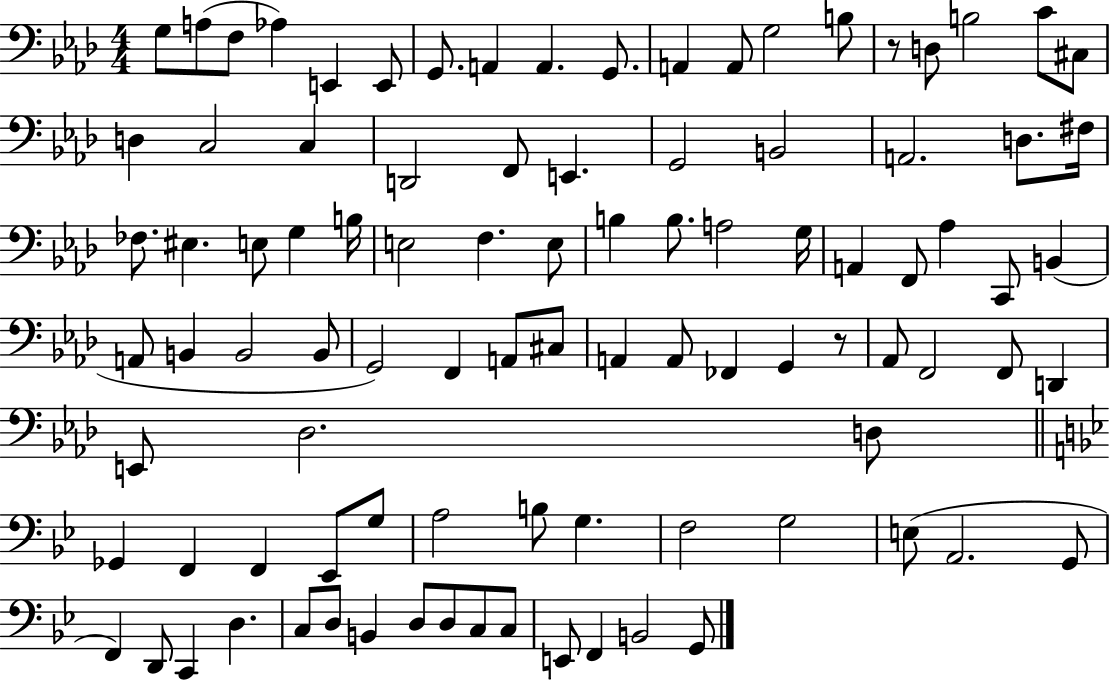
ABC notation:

X:1
T:
M:4/4
L:1/8
K:Ab clef=bass
G, (=A, F, _A,2) =E,,2 =E,, | G,,3/2 =A,,2 =A,,3 G,,3/2 | =A,,2 =A,, G,4 =B, | z =D, =B,4 C ^C, |
=D,2 C,4 C,2 | =D,,4 F,, =E,,3 | G,,4 =B,,4 | =A,,6 =D,3/2 ^F,/2 |
_F,3/2 ^E,3 =E, G,2 =B,/2 | =E,4 F,3 =E, | =B,2 =B,3/2 =A,4 G,/2 | =A,,2 F,, _A,2 C,, (=B,,2 |
=A,, =B,,2 =B,,4 =B,, | G,,4) F,,2 =A,, ^C, | =A,,2 =A,, _F,,2 G,,2 z | A,, F,,4 F,, =D,,2 |
=E,, D,6 =D, ||
K:Bb clef=bass
_G,,2 F,,2 F,,2 E,, =G, | A,4 =B, G,3 | F,4 G,4 | (=E, A,,6 G,, |
F,,2) D,, C,,2 D,3 | C, D, =B,,2 D, D, C, C, | =E,, F,,2 =B,,4 G,, |]